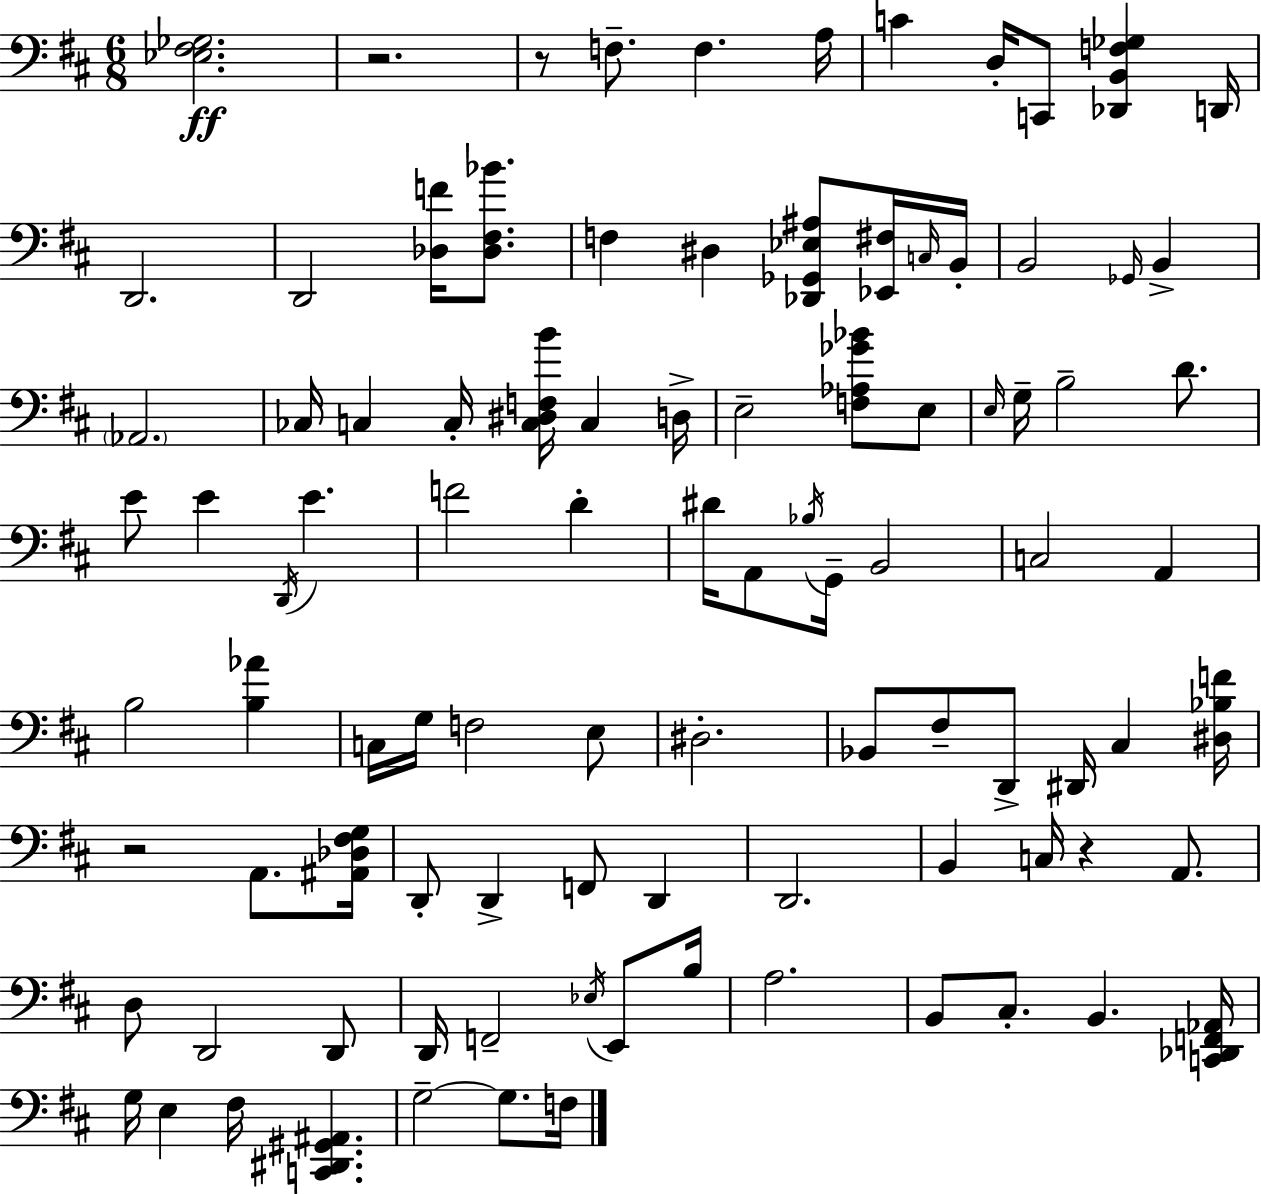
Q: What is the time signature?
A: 6/8